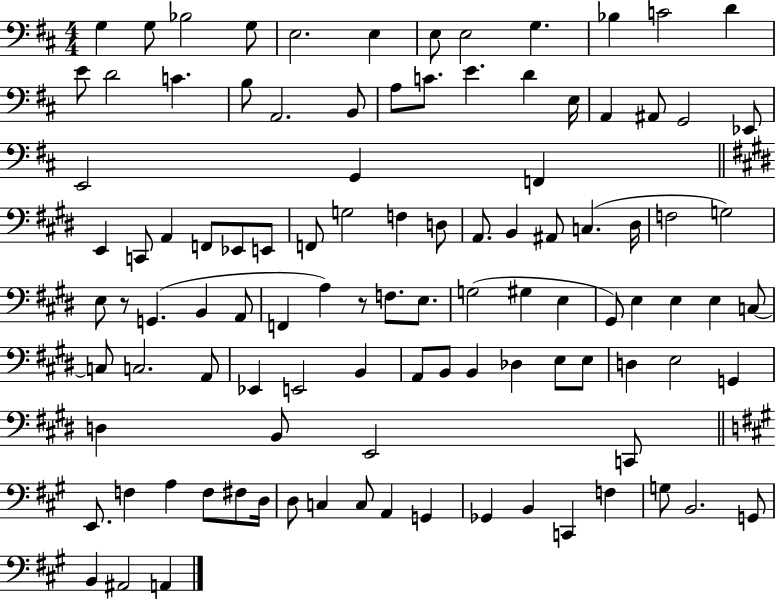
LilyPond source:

{
  \clef bass
  \numericTimeSignature
  \time 4/4
  \key d \major
  g4 g8 bes2 g8 | e2. e4 | e8 e2 g4. | bes4 c'2 d'4 | \break e'8 d'2 c'4. | b8 a,2. b,8 | a8 c'8. e'4. d'4 e16 | a,4 ais,8 g,2 ees,8 | \break e,2 g,4 f,4 | \bar "||" \break \key e \major e,4 c,8 a,4 f,8 ees,8 e,8 | f,8 g2 f4 d8 | a,8. b,4 ais,8 c4.( dis16 | f2 g2) | \break e8 r8 g,4.( b,4 a,8 | f,4 a4) r8 f8. e8. | g2( gis4 e4 | gis,8) e4 e4 e4 c8~ | \break c8 c2. a,8 | ees,4 e,2 b,4 | a,8 b,8 b,4 des4 e8 e8 | d4 e2 g,4 | \break d4 b,8 e,2 c,8 | \bar "||" \break \key a \major e,8. f4 a4 f8 fis8 d16 | d8 c4 c8 a,4 g,4 | ges,4 b,4 c,4 f4 | g8 b,2. g,8 | \break b,4 ais,2 a,4 | \bar "|."
}